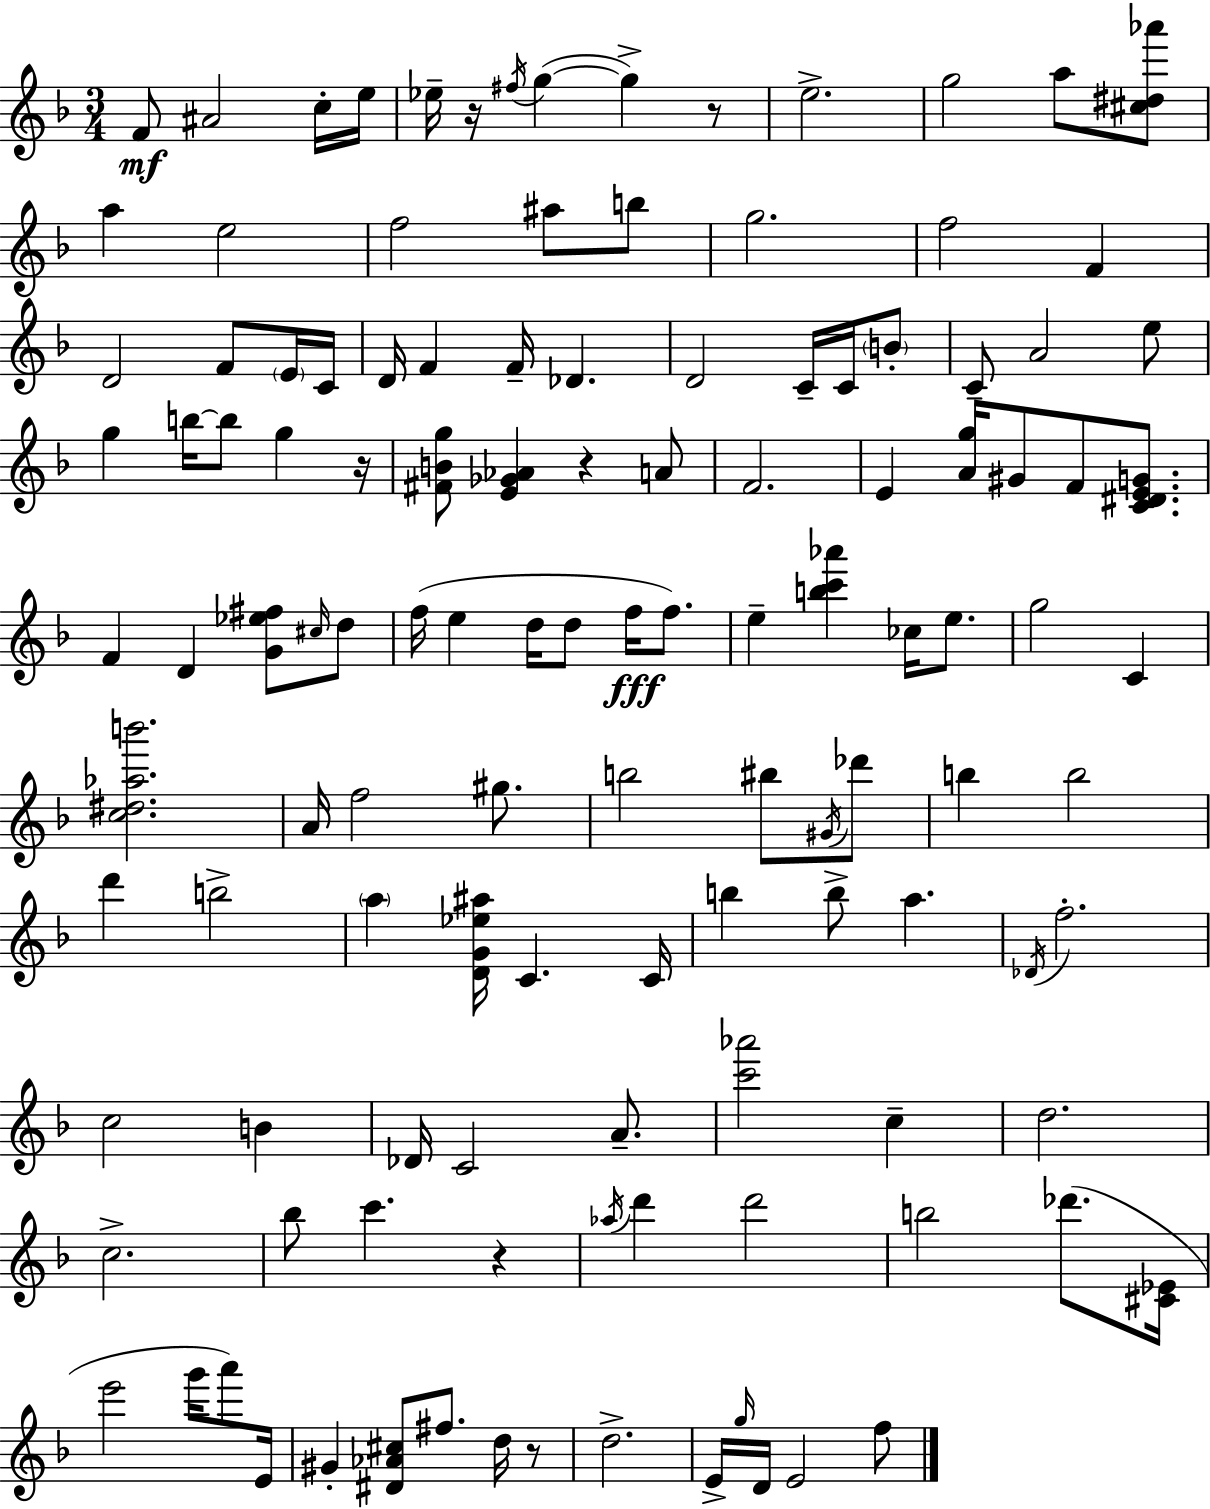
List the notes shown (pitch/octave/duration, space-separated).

F4/e A#4/h C5/s E5/s Eb5/s R/s {F#5/s} G5/q G5/q R/e E5/h. G5/h A5/e [C#5,D#5,Ab6]/e A5/q E5/h F5/h A#5/e B5/e G5/h. F5/h F4/q D4/h F4/e E4/s C4/s D4/s F4/q F4/s Db4/q. D4/h C4/s C4/s B4/e C4/e A4/h E5/e G5/q B5/s B5/e G5/q R/s [F#4,B4,G5]/e [E4,Gb4,Ab4]/q R/q A4/e F4/h. E4/q [A4,G5]/s G#4/e F4/e [C4,D#4,E4,G4]/e. F4/q D4/q [G4,Eb5,F#5]/e {C#5/s} D5/e F5/s E5/q D5/s D5/e F5/s F5/e. E5/q [B5,C6,Ab6]/q Cb5/s E5/e. G5/h C4/q [C5,D#5,Ab5,B6]/h. A4/s F5/h G#5/e. B5/h B#5/e {G#4/s} Db6/e B5/q B5/h D6/q B5/h A5/q [D4,G4,Eb5,A#5]/s C4/q. C4/s B5/q B5/e A5/q. {Db4/s} F5/h. C5/h B4/q Db4/s C4/h A4/e. [C6,Ab6]/h C5/q D5/h. C5/h. Bb5/e C6/q. R/q {Ab5/s} D6/q D6/h B5/h Db6/e. [C#4,Eb4]/s E6/h G6/s A6/e E4/s G#4/q [D#4,Ab4,C#5]/e F#5/e. D5/s R/e D5/h. E4/s {G5/s} D4/s E4/h F5/e